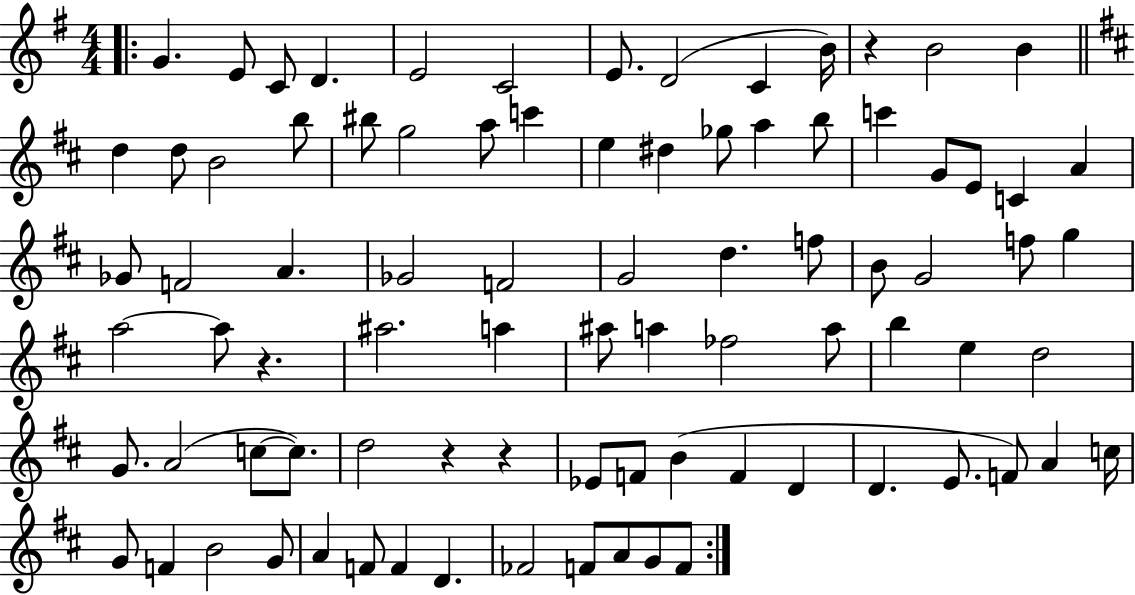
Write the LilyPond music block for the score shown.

{
  \clef treble
  \numericTimeSignature
  \time 4/4
  \key g \major
  \repeat volta 2 { \bar ".|:" g'4. e'8 c'8 d'4. | e'2 c'2 | e'8. d'2( c'4 b'16) | r4 b'2 b'4 | \break \bar "||" \break \key b \minor d''4 d''8 b'2 b''8 | bis''8 g''2 a''8 c'''4 | e''4 dis''4 ges''8 a''4 b''8 | c'''4 g'8 e'8 c'4 a'4 | \break ges'8 f'2 a'4. | ges'2 f'2 | g'2 d''4. f''8 | b'8 g'2 f''8 g''4 | \break a''2~ a''8 r4. | ais''2. a''4 | ais''8 a''4 fes''2 a''8 | b''4 e''4 d''2 | \break g'8. a'2( c''8~ c''8.) | d''2 r4 r4 | ees'8 f'8 b'4( f'4 d'4 | d'4. e'8. f'8) a'4 c''16 | \break g'8 f'4 b'2 g'8 | a'4 f'8 f'4 d'4. | fes'2 f'8 a'8 g'8 f'8 | }
}